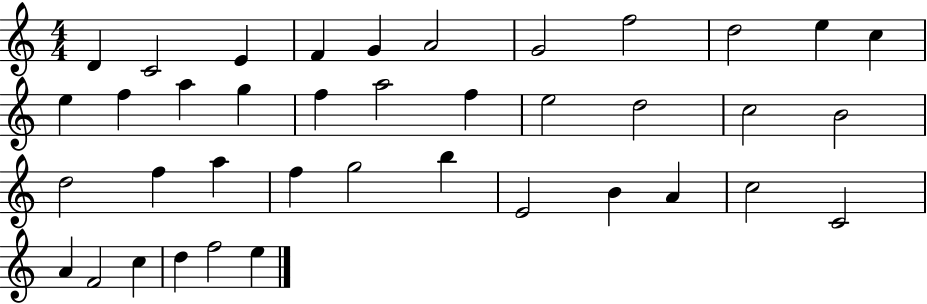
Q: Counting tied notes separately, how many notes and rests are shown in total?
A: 39